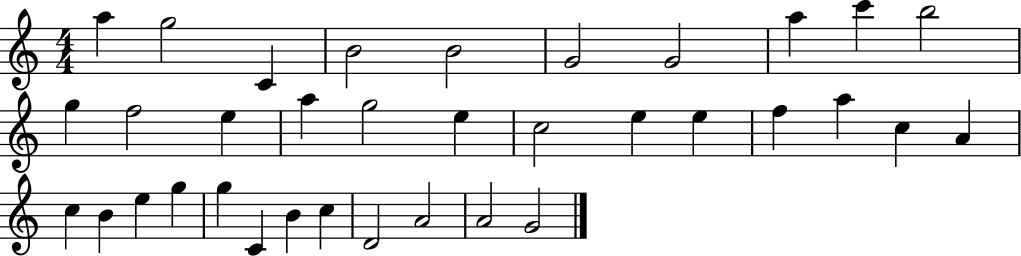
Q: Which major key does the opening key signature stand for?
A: C major